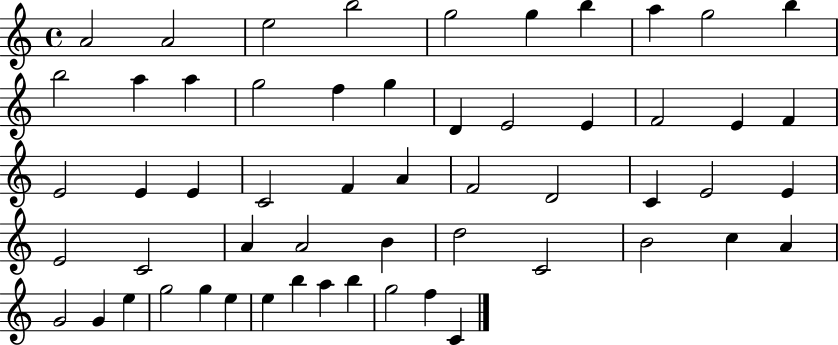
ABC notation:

X:1
T:
M:C
L:1/8
K:C
A4 A4 | e4 b4 | g4 g2 b2 | a2 g4 b2 |
b4 a2 a2 | g4 f2 g2 | D2 E4 E2 | F4 E2 F2 |
E4 E2 E2 | C4 F2 A2 | F4 D4 | C2 E4 E2 |
E4 C4 | A2 A4 B2 | d4 C4 | B4 c2 A2 |
G4 G2 e2 | g4 g2 e2 | e2 b2 a2 b2 | g4 f2 C2 |]